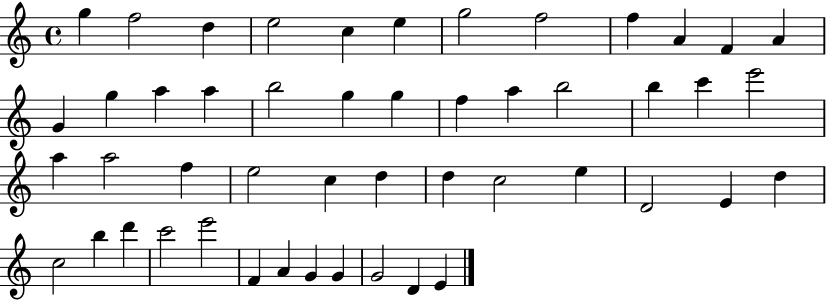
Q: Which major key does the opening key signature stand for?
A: C major